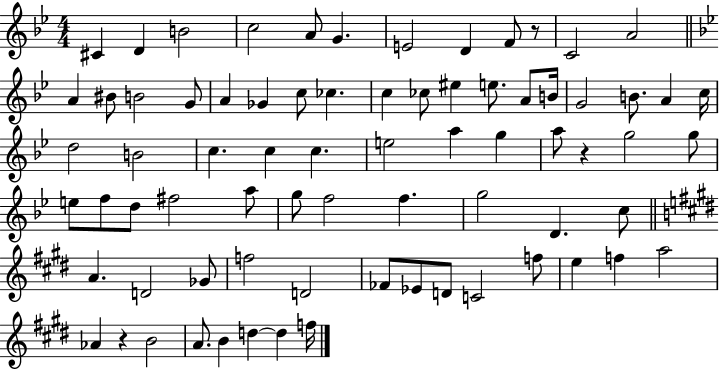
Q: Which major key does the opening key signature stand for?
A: Bb major